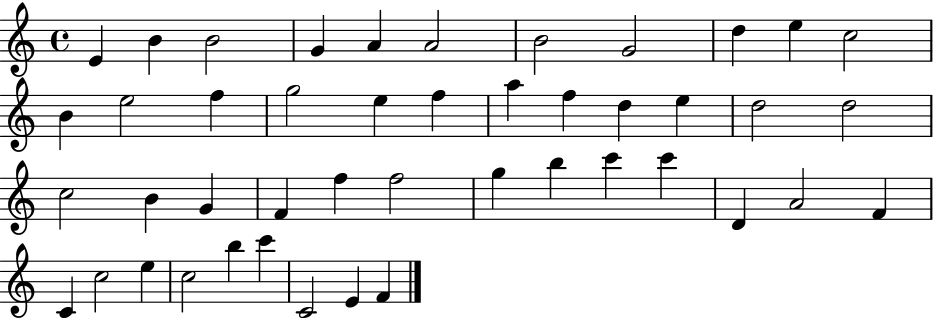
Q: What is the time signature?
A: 4/4